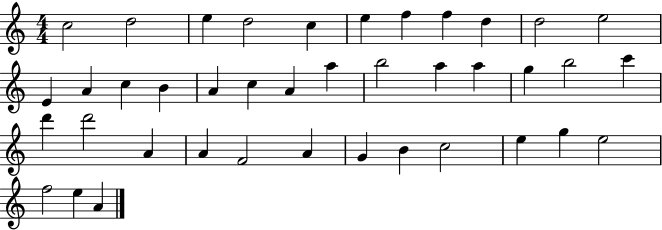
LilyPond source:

{
  \clef treble
  \numericTimeSignature
  \time 4/4
  \key c \major
  c''2 d''2 | e''4 d''2 c''4 | e''4 f''4 f''4 d''4 | d''2 e''2 | \break e'4 a'4 c''4 b'4 | a'4 c''4 a'4 a''4 | b''2 a''4 a''4 | g''4 b''2 c'''4 | \break d'''4 d'''2 a'4 | a'4 f'2 a'4 | g'4 b'4 c''2 | e''4 g''4 e''2 | \break f''2 e''4 a'4 | \bar "|."
}